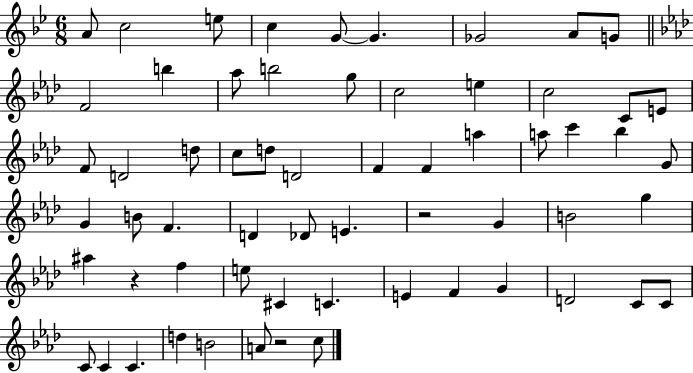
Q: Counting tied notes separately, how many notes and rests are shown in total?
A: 62